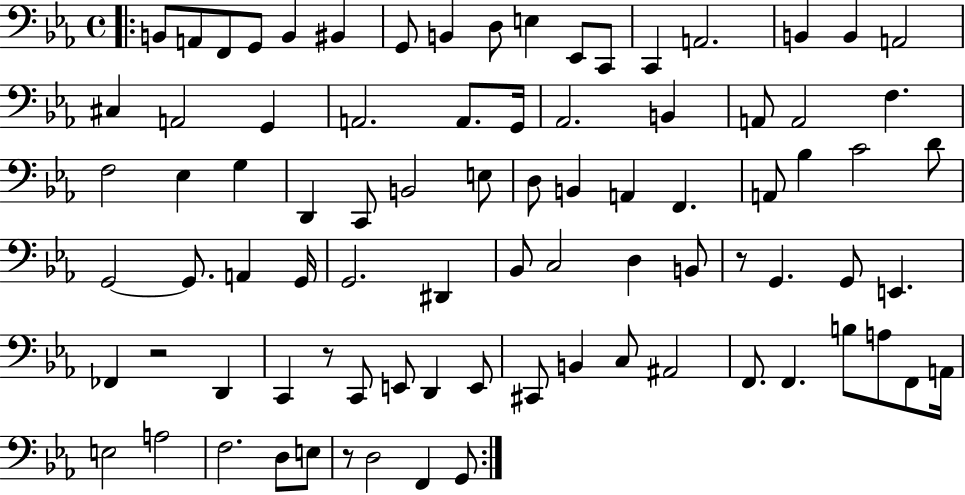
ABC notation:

X:1
T:
M:C
L:1/8
K:Eb clef=bass
|: =B,, =A,, F,, G,, =B,,2 ^B,,2 | G,, =B,,2 D, =E,2 _E,, C,, | C,,2 =A,,6 | =B,,2 =B,,2 =A,,4 |
^C,2 =A,,4 G,,2 | =A,,6 =A,,3/2 G,,/2 | A,,6 =B,,2 | =A,, =A,,4 F,3 |
F,4 E,2 G,2 | D,,2 C,, =B,,4 =E, | D, =B,,2 =A,,2 F,,3 | =A,, B,2 C4 D |
G,,4- G,,3/2 =A,,2 G,,/2 | G,,6 ^D,,2 | B,, C,4 D,2 =B,, | z G,,3 G,, =E,,3 |
_F,,2 z4 D,,2 | C,,2 z C,, =E,, D,,2 =E,, | ^C,, =B,,2 =C, ^A,,4 | F,,3/2 F,,3 =B, =A, F,, =A,,/2 |
=E,4 =A,4 | F,6 D, =E, | z D,4 F,,2 G,, :|